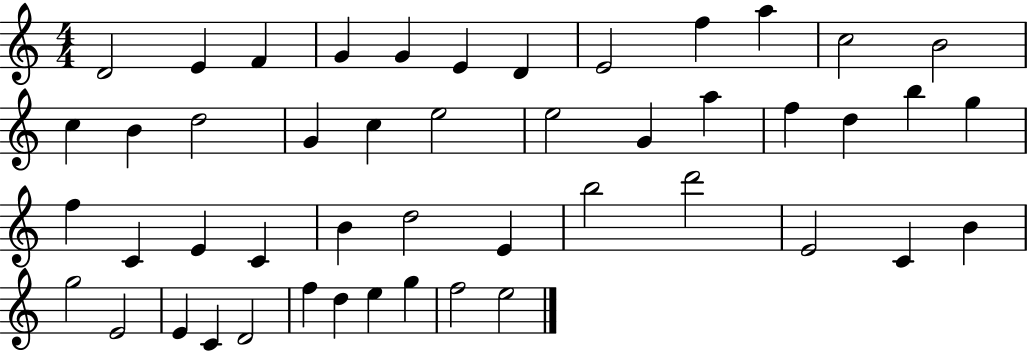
{
  \clef treble
  \numericTimeSignature
  \time 4/4
  \key c \major
  d'2 e'4 f'4 | g'4 g'4 e'4 d'4 | e'2 f''4 a''4 | c''2 b'2 | \break c''4 b'4 d''2 | g'4 c''4 e''2 | e''2 g'4 a''4 | f''4 d''4 b''4 g''4 | \break f''4 c'4 e'4 c'4 | b'4 d''2 e'4 | b''2 d'''2 | e'2 c'4 b'4 | \break g''2 e'2 | e'4 c'4 d'2 | f''4 d''4 e''4 g''4 | f''2 e''2 | \break \bar "|."
}